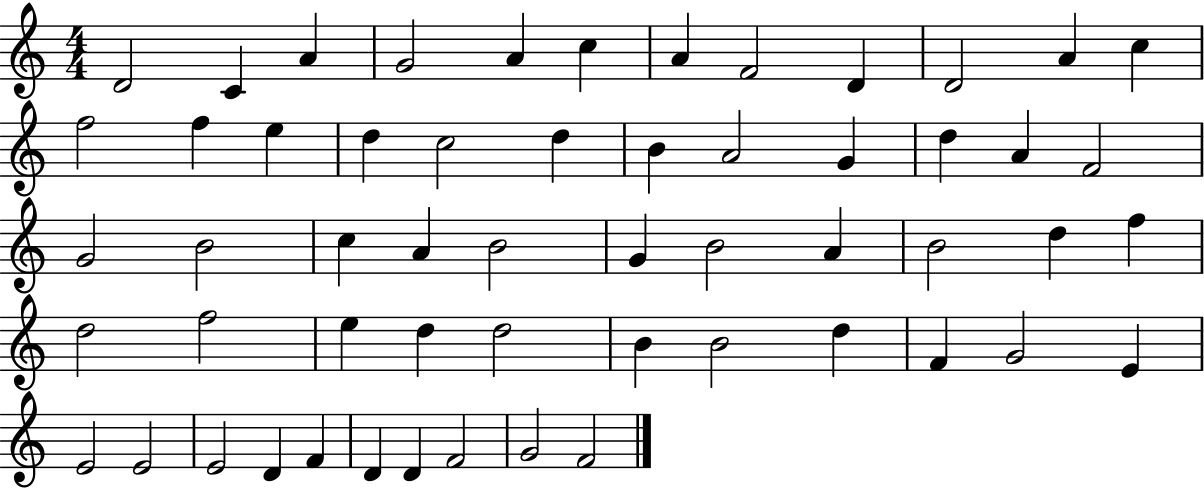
X:1
T:
M:4/4
L:1/8
K:C
D4 C2 A2 | G4 A2 c2 | A2 F4 D2 | D4 A2 c2 |
f4 f2 e2 | d2 c4 d2 | B2 A4 G2 | d2 A2 F4 |
G4 B4 | c2 A2 B4 | G2 B4 A2 | B4 d2 f2 |
d4 f4 | e2 d2 d4 | B2 B4 d2 | F2 G4 E2 |
E4 E4 | E4 D2 F2 | D2 D2 F4 | G4 F4 |]